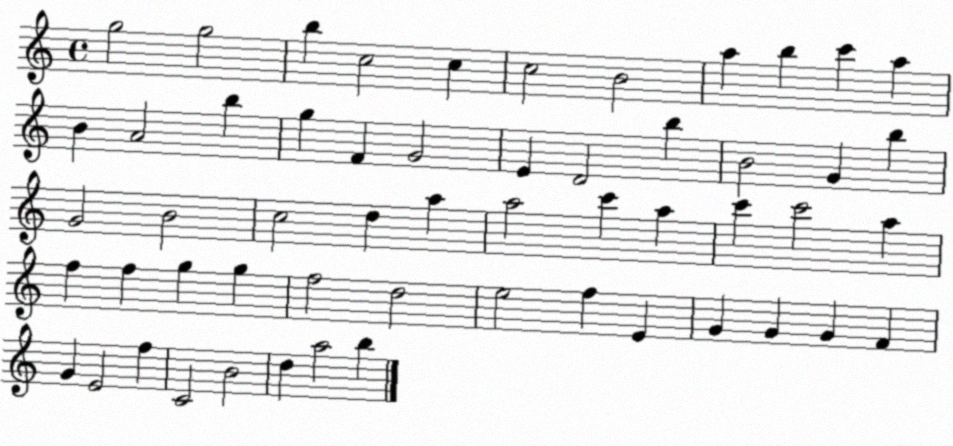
X:1
T:
M:C
L:1/8
K:C
g4 g4 | b2 c4 c2 | c4 B4 | a2 b2 c'2 a2 |
B2 A4 b2 | g2 F2 G4 | E2 D4 b2 | B4 G2 b2 |
G4 B4 | c4 d2 a2 | a4 c'2 a2 | c'2 c'4 a2 |
f2 f2 g2 g2 | f4 d4 | e4 f2 E2 | G2 G2 G2 F2 |
G2 E4 f2 | C4 B4 | d2 a4 b2 |]